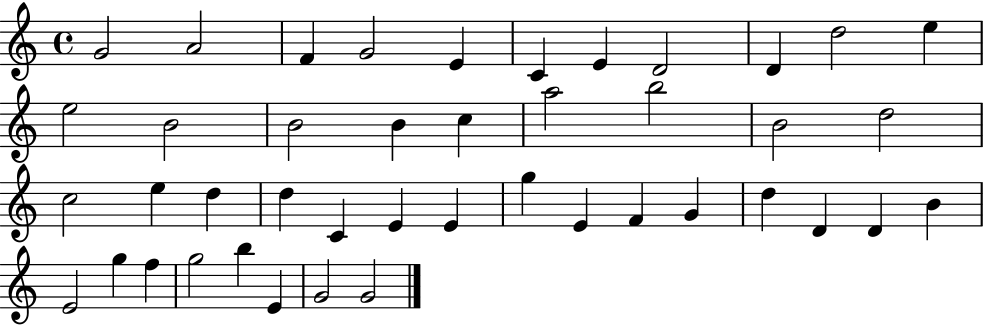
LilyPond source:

{
  \clef treble
  \time 4/4
  \defaultTimeSignature
  \key c \major
  g'2 a'2 | f'4 g'2 e'4 | c'4 e'4 d'2 | d'4 d''2 e''4 | \break e''2 b'2 | b'2 b'4 c''4 | a''2 b''2 | b'2 d''2 | \break c''2 e''4 d''4 | d''4 c'4 e'4 e'4 | g''4 e'4 f'4 g'4 | d''4 d'4 d'4 b'4 | \break e'2 g''4 f''4 | g''2 b''4 e'4 | g'2 g'2 | \bar "|."
}